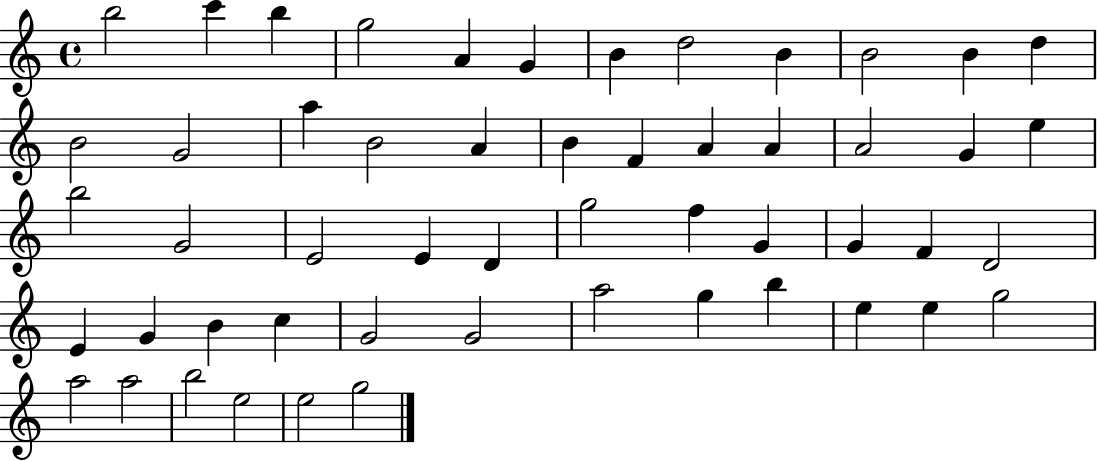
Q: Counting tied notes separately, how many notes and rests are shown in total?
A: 53